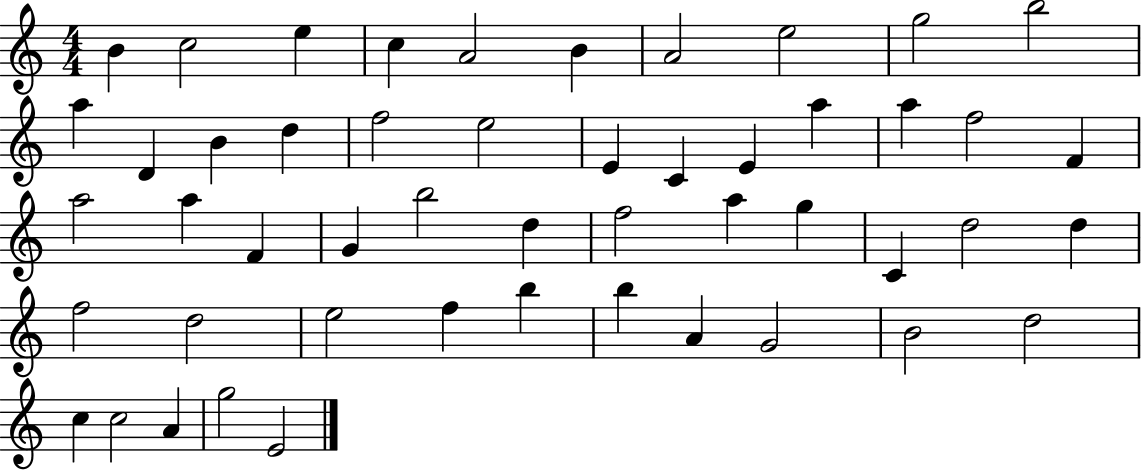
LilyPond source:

{
  \clef treble
  \numericTimeSignature
  \time 4/4
  \key c \major
  b'4 c''2 e''4 | c''4 a'2 b'4 | a'2 e''2 | g''2 b''2 | \break a''4 d'4 b'4 d''4 | f''2 e''2 | e'4 c'4 e'4 a''4 | a''4 f''2 f'4 | \break a''2 a''4 f'4 | g'4 b''2 d''4 | f''2 a''4 g''4 | c'4 d''2 d''4 | \break f''2 d''2 | e''2 f''4 b''4 | b''4 a'4 g'2 | b'2 d''2 | \break c''4 c''2 a'4 | g''2 e'2 | \bar "|."
}